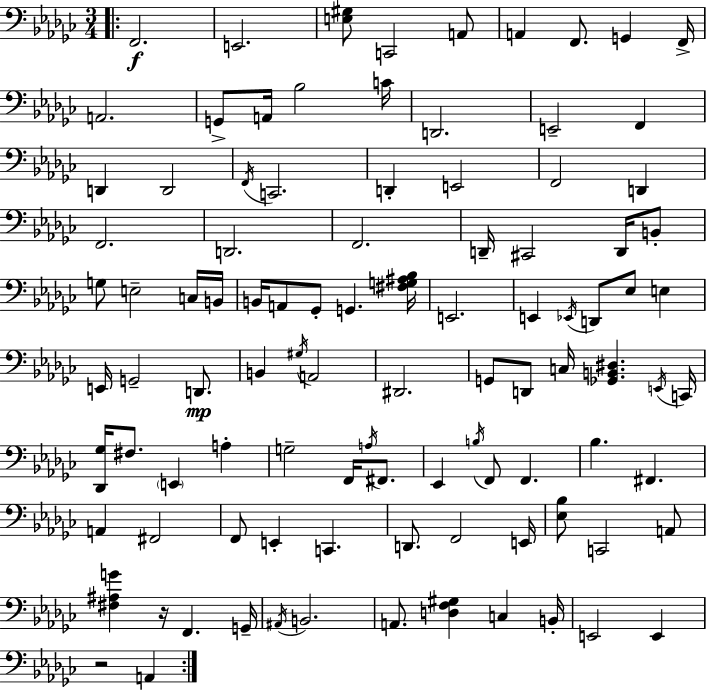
{
  \clef bass
  \numericTimeSignature
  \time 3/4
  \key ees \minor
  \repeat volta 2 { \bar ".|:" f,2.\f | e,2. | <e gis>8 c,2 a,8 | a,4 f,8. g,4 f,16-> | \break a,2. | g,8-> a,16 bes2 c'16 | d,2. | e,2-- f,4 | \break d,4 d,2 | \acciaccatura { f,16 } c,2. | d,4-. e,2 | f,2 d,4 | \break f,2. | d,2. | f,2. | d,16-- cis,2 d,16 b,8-. | \break g8 e2-- c16 b,16 | b,16 a,8 ges,8-. g,4. <fis g ais bes>16 | e,2. | e,4 \acciaccatura { ees,16 } d,8 ees8 e4 | \break e,16 g,2-- d,8.\mp | b,4 \acciaccatura { gis16 } a,2 | dis,2. | g,8 d,8 c16 <ges, b, dis>4. \acciaccatura { e,16 } c,16 | \break <des, ges>16 fis8. \parenthesize e,4 a4-. | g2-- f,16 \acciaccatura { a16 } fis,8. | ees,4 \acciaccatura { b16 } f,8 f,4. | bes4. fis,4. | \break a,4 fis,2 | f,8 e,4-. c,4. | d,8. f,2 e,16 | <ees bes>8 c,2 a,8 | \break <fis ais g'>4 r16 f,4. g,16-- | \acciaccatura { ais,16 } b,2. | a,8. <d f gis>4 c4 b,16-. | e,2 e,4 | \break r2 a,4 | }
}